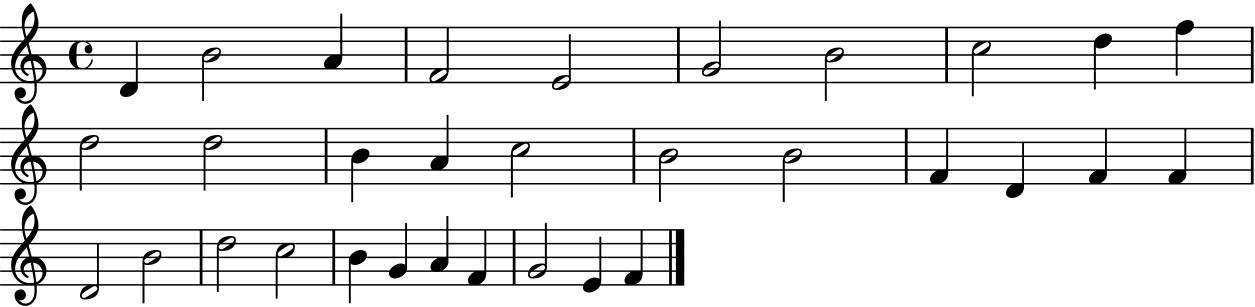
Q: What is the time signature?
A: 4/4